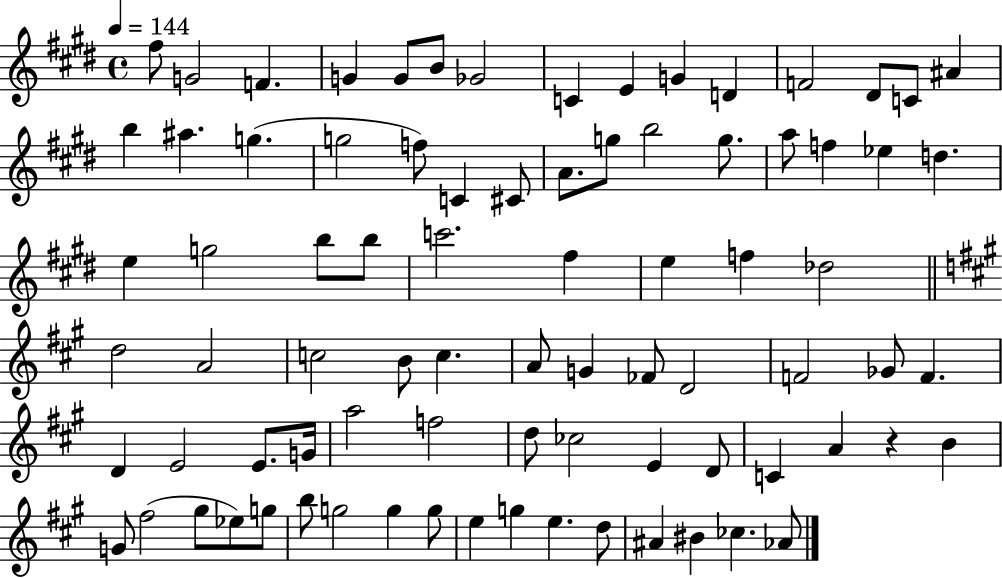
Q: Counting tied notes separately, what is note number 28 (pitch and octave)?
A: F5